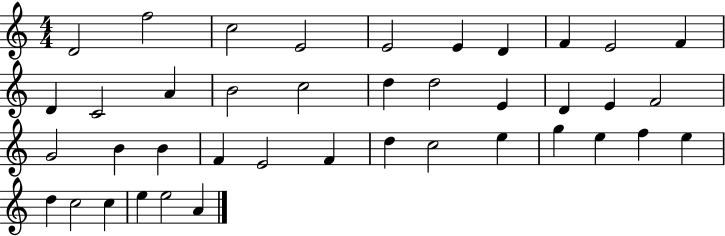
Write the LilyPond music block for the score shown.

{
  \clef treble
  \numericTimeSignature
  \time 4/4
  \key c \major
  d'2 f''2 | c''2 e'2 | e'2 e'4 d'4 | f'4 e'2 f'4 | \break d'4 c'2 a'4 | b'2 c''2 | d''4 d''2 e'4 | d'4 e'4 f'2 | \break g'2 b'4 b'4 | f'4 e'2 f'4 | d''4 c''2 e''4 | g''4 e''4 f''4 e''4 | \break d''4 c''2 c''4 | e''4 e''2 a'4 | \bar "|."
}